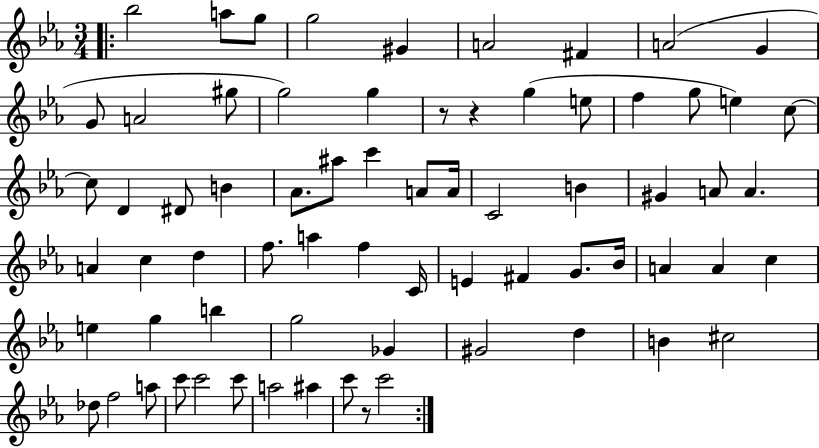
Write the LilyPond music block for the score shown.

{
  \clef treble
  \numericTimeSignature
  \time 3/4
  \key ees \major
  \repeat volta 2 { \bar ".|:" bes''2 a''8 g''8 | g''2 gis'4 | a'2 fis'4 | a'2( g'4 | \break g'8 a'2 gis''8 | g''2) g''4 | r8 r4 g''4( e''8 | f''4 g''8 e''4) c''8~ | \break c''8 d'4 dis'8 b'4 | aes'8. ais''8 c'''4 a'8 a'16 | c'2 b'4 | gis'4 a'8 a'4. | \break a'4 c''4 d''4 | f''8. a''4 f''4 c'16 | e'4 fis'4 g'8. bes'16 | a'4 a'4 c''4 | \break e''4 g''4 b''4 | g''2 ges'4 | gis'2 d''4 | b'4 cis''2 | \break des''8 f''2 a''8 | c'''8 c'''2 c'''8 | a''2 ais''4 | c'''8 r8 c'''2 | \break }
}